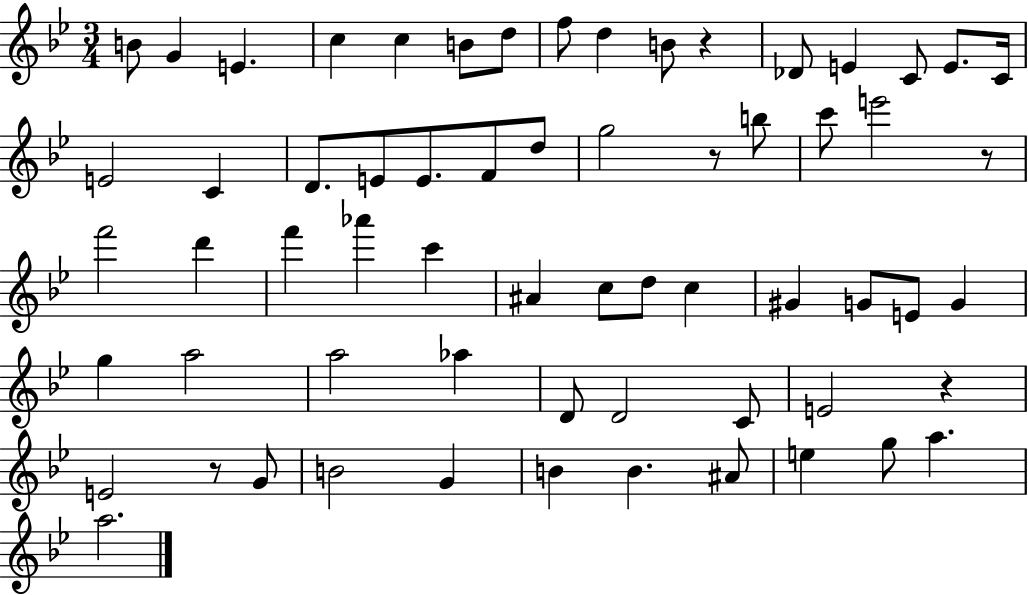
B4/e G4/q E4/q. C5/q C5/q B4/e D5/e F5/e D5/q B4/e R/q Db4/e E4/q C4/e E4/e. C4/s E4/h C4/q D4/e. E4/e E4/e. F4/e D5/e G5/h R/e B5/e C6/e E6/h R/e F6/h D6/q F6/q Ab6/q C6/q A#4/q C5/e D5/e C5/q G#4/q G4/e E4/e G4/q G5/q A5/h A5/h Ab5/q D4/e D4/h C4/e E4/h R/q E4/h R/e G4/e B4/h G4/q B4/q B4/q. A#4/e E5/q G5/e A5/q. A5/h.